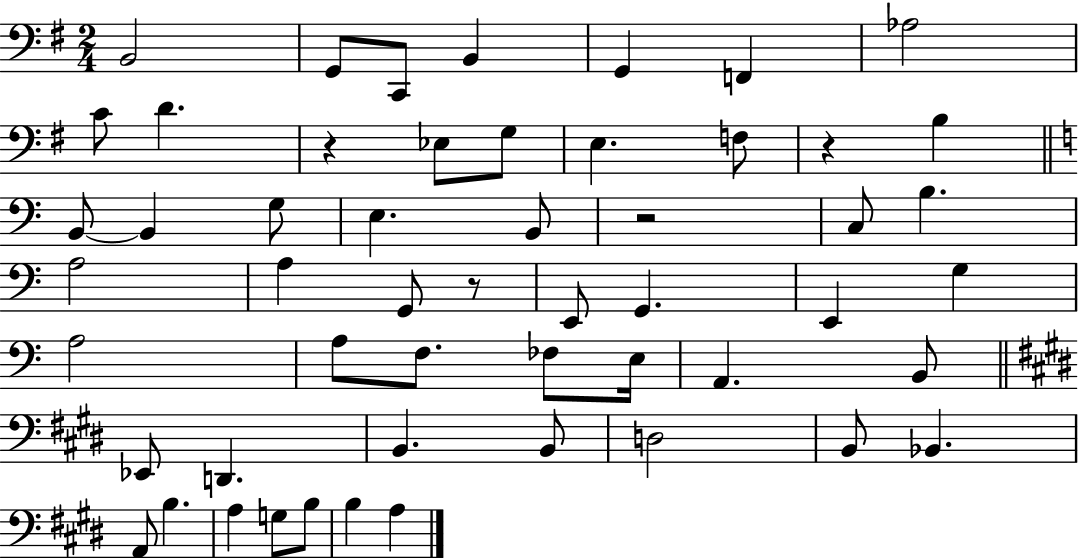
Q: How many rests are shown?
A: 4